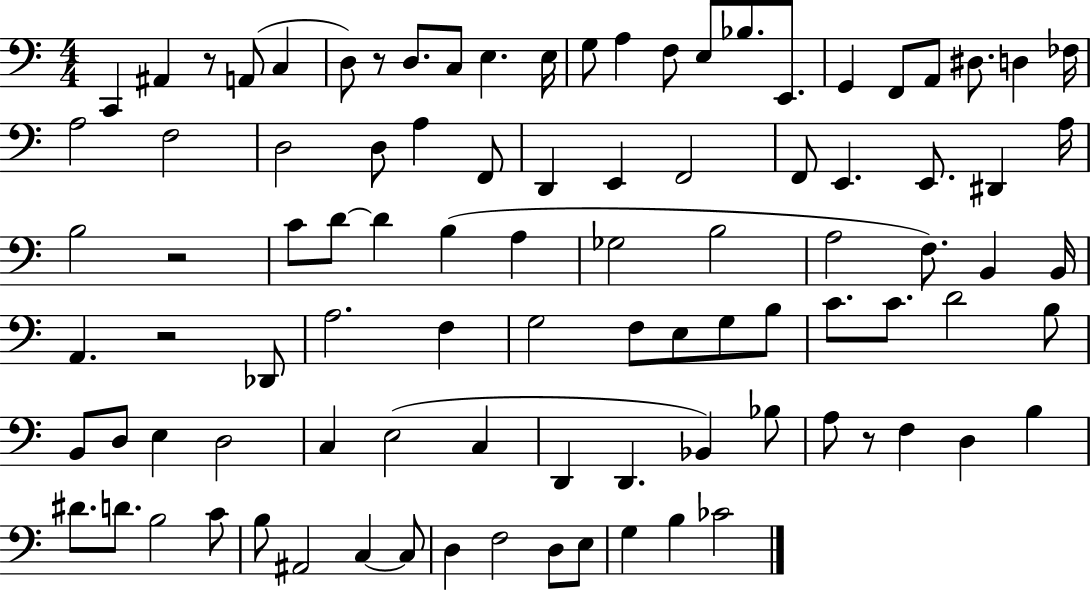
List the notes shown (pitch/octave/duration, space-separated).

C2/q A#2/q R/e A2/e C3/q D3/e R/e D3/e. C3/e E3/q. E3/s G3/e A3/q F3/e E3/e Bb3/e. E2/e. G2/q F2/e A2/e D#3/e. D3/q Fb3/s A3/h F3/h D3/h D3/e A3/q F2/e D2/q E2/q F2/h F2/e E2/q. E2/e. D#2/q A3/s B3/h R/h C4/e D4/e D4/q B3/q A3/q Gb3/h B3/h A3/h F3/e. B2/q B2/s A2/q. R/h Db2/e A3/h. F3/q G3/h F3/e E3/e G3/e B3/e C4/e. C4/e. D4/h B3/e B2/e D3/e E3/q D3/h C3/q E3/h C3/q D2/q D2/q. Bb2/q Bb3/e A3/e R/e F3/q D3/q B3/q D#4/e. D4/e. B3/h C4/e B3/e A#2/h C3/q C3/e D3/q F3/h D3/e E3/e G3/q B3/q Cb4/h